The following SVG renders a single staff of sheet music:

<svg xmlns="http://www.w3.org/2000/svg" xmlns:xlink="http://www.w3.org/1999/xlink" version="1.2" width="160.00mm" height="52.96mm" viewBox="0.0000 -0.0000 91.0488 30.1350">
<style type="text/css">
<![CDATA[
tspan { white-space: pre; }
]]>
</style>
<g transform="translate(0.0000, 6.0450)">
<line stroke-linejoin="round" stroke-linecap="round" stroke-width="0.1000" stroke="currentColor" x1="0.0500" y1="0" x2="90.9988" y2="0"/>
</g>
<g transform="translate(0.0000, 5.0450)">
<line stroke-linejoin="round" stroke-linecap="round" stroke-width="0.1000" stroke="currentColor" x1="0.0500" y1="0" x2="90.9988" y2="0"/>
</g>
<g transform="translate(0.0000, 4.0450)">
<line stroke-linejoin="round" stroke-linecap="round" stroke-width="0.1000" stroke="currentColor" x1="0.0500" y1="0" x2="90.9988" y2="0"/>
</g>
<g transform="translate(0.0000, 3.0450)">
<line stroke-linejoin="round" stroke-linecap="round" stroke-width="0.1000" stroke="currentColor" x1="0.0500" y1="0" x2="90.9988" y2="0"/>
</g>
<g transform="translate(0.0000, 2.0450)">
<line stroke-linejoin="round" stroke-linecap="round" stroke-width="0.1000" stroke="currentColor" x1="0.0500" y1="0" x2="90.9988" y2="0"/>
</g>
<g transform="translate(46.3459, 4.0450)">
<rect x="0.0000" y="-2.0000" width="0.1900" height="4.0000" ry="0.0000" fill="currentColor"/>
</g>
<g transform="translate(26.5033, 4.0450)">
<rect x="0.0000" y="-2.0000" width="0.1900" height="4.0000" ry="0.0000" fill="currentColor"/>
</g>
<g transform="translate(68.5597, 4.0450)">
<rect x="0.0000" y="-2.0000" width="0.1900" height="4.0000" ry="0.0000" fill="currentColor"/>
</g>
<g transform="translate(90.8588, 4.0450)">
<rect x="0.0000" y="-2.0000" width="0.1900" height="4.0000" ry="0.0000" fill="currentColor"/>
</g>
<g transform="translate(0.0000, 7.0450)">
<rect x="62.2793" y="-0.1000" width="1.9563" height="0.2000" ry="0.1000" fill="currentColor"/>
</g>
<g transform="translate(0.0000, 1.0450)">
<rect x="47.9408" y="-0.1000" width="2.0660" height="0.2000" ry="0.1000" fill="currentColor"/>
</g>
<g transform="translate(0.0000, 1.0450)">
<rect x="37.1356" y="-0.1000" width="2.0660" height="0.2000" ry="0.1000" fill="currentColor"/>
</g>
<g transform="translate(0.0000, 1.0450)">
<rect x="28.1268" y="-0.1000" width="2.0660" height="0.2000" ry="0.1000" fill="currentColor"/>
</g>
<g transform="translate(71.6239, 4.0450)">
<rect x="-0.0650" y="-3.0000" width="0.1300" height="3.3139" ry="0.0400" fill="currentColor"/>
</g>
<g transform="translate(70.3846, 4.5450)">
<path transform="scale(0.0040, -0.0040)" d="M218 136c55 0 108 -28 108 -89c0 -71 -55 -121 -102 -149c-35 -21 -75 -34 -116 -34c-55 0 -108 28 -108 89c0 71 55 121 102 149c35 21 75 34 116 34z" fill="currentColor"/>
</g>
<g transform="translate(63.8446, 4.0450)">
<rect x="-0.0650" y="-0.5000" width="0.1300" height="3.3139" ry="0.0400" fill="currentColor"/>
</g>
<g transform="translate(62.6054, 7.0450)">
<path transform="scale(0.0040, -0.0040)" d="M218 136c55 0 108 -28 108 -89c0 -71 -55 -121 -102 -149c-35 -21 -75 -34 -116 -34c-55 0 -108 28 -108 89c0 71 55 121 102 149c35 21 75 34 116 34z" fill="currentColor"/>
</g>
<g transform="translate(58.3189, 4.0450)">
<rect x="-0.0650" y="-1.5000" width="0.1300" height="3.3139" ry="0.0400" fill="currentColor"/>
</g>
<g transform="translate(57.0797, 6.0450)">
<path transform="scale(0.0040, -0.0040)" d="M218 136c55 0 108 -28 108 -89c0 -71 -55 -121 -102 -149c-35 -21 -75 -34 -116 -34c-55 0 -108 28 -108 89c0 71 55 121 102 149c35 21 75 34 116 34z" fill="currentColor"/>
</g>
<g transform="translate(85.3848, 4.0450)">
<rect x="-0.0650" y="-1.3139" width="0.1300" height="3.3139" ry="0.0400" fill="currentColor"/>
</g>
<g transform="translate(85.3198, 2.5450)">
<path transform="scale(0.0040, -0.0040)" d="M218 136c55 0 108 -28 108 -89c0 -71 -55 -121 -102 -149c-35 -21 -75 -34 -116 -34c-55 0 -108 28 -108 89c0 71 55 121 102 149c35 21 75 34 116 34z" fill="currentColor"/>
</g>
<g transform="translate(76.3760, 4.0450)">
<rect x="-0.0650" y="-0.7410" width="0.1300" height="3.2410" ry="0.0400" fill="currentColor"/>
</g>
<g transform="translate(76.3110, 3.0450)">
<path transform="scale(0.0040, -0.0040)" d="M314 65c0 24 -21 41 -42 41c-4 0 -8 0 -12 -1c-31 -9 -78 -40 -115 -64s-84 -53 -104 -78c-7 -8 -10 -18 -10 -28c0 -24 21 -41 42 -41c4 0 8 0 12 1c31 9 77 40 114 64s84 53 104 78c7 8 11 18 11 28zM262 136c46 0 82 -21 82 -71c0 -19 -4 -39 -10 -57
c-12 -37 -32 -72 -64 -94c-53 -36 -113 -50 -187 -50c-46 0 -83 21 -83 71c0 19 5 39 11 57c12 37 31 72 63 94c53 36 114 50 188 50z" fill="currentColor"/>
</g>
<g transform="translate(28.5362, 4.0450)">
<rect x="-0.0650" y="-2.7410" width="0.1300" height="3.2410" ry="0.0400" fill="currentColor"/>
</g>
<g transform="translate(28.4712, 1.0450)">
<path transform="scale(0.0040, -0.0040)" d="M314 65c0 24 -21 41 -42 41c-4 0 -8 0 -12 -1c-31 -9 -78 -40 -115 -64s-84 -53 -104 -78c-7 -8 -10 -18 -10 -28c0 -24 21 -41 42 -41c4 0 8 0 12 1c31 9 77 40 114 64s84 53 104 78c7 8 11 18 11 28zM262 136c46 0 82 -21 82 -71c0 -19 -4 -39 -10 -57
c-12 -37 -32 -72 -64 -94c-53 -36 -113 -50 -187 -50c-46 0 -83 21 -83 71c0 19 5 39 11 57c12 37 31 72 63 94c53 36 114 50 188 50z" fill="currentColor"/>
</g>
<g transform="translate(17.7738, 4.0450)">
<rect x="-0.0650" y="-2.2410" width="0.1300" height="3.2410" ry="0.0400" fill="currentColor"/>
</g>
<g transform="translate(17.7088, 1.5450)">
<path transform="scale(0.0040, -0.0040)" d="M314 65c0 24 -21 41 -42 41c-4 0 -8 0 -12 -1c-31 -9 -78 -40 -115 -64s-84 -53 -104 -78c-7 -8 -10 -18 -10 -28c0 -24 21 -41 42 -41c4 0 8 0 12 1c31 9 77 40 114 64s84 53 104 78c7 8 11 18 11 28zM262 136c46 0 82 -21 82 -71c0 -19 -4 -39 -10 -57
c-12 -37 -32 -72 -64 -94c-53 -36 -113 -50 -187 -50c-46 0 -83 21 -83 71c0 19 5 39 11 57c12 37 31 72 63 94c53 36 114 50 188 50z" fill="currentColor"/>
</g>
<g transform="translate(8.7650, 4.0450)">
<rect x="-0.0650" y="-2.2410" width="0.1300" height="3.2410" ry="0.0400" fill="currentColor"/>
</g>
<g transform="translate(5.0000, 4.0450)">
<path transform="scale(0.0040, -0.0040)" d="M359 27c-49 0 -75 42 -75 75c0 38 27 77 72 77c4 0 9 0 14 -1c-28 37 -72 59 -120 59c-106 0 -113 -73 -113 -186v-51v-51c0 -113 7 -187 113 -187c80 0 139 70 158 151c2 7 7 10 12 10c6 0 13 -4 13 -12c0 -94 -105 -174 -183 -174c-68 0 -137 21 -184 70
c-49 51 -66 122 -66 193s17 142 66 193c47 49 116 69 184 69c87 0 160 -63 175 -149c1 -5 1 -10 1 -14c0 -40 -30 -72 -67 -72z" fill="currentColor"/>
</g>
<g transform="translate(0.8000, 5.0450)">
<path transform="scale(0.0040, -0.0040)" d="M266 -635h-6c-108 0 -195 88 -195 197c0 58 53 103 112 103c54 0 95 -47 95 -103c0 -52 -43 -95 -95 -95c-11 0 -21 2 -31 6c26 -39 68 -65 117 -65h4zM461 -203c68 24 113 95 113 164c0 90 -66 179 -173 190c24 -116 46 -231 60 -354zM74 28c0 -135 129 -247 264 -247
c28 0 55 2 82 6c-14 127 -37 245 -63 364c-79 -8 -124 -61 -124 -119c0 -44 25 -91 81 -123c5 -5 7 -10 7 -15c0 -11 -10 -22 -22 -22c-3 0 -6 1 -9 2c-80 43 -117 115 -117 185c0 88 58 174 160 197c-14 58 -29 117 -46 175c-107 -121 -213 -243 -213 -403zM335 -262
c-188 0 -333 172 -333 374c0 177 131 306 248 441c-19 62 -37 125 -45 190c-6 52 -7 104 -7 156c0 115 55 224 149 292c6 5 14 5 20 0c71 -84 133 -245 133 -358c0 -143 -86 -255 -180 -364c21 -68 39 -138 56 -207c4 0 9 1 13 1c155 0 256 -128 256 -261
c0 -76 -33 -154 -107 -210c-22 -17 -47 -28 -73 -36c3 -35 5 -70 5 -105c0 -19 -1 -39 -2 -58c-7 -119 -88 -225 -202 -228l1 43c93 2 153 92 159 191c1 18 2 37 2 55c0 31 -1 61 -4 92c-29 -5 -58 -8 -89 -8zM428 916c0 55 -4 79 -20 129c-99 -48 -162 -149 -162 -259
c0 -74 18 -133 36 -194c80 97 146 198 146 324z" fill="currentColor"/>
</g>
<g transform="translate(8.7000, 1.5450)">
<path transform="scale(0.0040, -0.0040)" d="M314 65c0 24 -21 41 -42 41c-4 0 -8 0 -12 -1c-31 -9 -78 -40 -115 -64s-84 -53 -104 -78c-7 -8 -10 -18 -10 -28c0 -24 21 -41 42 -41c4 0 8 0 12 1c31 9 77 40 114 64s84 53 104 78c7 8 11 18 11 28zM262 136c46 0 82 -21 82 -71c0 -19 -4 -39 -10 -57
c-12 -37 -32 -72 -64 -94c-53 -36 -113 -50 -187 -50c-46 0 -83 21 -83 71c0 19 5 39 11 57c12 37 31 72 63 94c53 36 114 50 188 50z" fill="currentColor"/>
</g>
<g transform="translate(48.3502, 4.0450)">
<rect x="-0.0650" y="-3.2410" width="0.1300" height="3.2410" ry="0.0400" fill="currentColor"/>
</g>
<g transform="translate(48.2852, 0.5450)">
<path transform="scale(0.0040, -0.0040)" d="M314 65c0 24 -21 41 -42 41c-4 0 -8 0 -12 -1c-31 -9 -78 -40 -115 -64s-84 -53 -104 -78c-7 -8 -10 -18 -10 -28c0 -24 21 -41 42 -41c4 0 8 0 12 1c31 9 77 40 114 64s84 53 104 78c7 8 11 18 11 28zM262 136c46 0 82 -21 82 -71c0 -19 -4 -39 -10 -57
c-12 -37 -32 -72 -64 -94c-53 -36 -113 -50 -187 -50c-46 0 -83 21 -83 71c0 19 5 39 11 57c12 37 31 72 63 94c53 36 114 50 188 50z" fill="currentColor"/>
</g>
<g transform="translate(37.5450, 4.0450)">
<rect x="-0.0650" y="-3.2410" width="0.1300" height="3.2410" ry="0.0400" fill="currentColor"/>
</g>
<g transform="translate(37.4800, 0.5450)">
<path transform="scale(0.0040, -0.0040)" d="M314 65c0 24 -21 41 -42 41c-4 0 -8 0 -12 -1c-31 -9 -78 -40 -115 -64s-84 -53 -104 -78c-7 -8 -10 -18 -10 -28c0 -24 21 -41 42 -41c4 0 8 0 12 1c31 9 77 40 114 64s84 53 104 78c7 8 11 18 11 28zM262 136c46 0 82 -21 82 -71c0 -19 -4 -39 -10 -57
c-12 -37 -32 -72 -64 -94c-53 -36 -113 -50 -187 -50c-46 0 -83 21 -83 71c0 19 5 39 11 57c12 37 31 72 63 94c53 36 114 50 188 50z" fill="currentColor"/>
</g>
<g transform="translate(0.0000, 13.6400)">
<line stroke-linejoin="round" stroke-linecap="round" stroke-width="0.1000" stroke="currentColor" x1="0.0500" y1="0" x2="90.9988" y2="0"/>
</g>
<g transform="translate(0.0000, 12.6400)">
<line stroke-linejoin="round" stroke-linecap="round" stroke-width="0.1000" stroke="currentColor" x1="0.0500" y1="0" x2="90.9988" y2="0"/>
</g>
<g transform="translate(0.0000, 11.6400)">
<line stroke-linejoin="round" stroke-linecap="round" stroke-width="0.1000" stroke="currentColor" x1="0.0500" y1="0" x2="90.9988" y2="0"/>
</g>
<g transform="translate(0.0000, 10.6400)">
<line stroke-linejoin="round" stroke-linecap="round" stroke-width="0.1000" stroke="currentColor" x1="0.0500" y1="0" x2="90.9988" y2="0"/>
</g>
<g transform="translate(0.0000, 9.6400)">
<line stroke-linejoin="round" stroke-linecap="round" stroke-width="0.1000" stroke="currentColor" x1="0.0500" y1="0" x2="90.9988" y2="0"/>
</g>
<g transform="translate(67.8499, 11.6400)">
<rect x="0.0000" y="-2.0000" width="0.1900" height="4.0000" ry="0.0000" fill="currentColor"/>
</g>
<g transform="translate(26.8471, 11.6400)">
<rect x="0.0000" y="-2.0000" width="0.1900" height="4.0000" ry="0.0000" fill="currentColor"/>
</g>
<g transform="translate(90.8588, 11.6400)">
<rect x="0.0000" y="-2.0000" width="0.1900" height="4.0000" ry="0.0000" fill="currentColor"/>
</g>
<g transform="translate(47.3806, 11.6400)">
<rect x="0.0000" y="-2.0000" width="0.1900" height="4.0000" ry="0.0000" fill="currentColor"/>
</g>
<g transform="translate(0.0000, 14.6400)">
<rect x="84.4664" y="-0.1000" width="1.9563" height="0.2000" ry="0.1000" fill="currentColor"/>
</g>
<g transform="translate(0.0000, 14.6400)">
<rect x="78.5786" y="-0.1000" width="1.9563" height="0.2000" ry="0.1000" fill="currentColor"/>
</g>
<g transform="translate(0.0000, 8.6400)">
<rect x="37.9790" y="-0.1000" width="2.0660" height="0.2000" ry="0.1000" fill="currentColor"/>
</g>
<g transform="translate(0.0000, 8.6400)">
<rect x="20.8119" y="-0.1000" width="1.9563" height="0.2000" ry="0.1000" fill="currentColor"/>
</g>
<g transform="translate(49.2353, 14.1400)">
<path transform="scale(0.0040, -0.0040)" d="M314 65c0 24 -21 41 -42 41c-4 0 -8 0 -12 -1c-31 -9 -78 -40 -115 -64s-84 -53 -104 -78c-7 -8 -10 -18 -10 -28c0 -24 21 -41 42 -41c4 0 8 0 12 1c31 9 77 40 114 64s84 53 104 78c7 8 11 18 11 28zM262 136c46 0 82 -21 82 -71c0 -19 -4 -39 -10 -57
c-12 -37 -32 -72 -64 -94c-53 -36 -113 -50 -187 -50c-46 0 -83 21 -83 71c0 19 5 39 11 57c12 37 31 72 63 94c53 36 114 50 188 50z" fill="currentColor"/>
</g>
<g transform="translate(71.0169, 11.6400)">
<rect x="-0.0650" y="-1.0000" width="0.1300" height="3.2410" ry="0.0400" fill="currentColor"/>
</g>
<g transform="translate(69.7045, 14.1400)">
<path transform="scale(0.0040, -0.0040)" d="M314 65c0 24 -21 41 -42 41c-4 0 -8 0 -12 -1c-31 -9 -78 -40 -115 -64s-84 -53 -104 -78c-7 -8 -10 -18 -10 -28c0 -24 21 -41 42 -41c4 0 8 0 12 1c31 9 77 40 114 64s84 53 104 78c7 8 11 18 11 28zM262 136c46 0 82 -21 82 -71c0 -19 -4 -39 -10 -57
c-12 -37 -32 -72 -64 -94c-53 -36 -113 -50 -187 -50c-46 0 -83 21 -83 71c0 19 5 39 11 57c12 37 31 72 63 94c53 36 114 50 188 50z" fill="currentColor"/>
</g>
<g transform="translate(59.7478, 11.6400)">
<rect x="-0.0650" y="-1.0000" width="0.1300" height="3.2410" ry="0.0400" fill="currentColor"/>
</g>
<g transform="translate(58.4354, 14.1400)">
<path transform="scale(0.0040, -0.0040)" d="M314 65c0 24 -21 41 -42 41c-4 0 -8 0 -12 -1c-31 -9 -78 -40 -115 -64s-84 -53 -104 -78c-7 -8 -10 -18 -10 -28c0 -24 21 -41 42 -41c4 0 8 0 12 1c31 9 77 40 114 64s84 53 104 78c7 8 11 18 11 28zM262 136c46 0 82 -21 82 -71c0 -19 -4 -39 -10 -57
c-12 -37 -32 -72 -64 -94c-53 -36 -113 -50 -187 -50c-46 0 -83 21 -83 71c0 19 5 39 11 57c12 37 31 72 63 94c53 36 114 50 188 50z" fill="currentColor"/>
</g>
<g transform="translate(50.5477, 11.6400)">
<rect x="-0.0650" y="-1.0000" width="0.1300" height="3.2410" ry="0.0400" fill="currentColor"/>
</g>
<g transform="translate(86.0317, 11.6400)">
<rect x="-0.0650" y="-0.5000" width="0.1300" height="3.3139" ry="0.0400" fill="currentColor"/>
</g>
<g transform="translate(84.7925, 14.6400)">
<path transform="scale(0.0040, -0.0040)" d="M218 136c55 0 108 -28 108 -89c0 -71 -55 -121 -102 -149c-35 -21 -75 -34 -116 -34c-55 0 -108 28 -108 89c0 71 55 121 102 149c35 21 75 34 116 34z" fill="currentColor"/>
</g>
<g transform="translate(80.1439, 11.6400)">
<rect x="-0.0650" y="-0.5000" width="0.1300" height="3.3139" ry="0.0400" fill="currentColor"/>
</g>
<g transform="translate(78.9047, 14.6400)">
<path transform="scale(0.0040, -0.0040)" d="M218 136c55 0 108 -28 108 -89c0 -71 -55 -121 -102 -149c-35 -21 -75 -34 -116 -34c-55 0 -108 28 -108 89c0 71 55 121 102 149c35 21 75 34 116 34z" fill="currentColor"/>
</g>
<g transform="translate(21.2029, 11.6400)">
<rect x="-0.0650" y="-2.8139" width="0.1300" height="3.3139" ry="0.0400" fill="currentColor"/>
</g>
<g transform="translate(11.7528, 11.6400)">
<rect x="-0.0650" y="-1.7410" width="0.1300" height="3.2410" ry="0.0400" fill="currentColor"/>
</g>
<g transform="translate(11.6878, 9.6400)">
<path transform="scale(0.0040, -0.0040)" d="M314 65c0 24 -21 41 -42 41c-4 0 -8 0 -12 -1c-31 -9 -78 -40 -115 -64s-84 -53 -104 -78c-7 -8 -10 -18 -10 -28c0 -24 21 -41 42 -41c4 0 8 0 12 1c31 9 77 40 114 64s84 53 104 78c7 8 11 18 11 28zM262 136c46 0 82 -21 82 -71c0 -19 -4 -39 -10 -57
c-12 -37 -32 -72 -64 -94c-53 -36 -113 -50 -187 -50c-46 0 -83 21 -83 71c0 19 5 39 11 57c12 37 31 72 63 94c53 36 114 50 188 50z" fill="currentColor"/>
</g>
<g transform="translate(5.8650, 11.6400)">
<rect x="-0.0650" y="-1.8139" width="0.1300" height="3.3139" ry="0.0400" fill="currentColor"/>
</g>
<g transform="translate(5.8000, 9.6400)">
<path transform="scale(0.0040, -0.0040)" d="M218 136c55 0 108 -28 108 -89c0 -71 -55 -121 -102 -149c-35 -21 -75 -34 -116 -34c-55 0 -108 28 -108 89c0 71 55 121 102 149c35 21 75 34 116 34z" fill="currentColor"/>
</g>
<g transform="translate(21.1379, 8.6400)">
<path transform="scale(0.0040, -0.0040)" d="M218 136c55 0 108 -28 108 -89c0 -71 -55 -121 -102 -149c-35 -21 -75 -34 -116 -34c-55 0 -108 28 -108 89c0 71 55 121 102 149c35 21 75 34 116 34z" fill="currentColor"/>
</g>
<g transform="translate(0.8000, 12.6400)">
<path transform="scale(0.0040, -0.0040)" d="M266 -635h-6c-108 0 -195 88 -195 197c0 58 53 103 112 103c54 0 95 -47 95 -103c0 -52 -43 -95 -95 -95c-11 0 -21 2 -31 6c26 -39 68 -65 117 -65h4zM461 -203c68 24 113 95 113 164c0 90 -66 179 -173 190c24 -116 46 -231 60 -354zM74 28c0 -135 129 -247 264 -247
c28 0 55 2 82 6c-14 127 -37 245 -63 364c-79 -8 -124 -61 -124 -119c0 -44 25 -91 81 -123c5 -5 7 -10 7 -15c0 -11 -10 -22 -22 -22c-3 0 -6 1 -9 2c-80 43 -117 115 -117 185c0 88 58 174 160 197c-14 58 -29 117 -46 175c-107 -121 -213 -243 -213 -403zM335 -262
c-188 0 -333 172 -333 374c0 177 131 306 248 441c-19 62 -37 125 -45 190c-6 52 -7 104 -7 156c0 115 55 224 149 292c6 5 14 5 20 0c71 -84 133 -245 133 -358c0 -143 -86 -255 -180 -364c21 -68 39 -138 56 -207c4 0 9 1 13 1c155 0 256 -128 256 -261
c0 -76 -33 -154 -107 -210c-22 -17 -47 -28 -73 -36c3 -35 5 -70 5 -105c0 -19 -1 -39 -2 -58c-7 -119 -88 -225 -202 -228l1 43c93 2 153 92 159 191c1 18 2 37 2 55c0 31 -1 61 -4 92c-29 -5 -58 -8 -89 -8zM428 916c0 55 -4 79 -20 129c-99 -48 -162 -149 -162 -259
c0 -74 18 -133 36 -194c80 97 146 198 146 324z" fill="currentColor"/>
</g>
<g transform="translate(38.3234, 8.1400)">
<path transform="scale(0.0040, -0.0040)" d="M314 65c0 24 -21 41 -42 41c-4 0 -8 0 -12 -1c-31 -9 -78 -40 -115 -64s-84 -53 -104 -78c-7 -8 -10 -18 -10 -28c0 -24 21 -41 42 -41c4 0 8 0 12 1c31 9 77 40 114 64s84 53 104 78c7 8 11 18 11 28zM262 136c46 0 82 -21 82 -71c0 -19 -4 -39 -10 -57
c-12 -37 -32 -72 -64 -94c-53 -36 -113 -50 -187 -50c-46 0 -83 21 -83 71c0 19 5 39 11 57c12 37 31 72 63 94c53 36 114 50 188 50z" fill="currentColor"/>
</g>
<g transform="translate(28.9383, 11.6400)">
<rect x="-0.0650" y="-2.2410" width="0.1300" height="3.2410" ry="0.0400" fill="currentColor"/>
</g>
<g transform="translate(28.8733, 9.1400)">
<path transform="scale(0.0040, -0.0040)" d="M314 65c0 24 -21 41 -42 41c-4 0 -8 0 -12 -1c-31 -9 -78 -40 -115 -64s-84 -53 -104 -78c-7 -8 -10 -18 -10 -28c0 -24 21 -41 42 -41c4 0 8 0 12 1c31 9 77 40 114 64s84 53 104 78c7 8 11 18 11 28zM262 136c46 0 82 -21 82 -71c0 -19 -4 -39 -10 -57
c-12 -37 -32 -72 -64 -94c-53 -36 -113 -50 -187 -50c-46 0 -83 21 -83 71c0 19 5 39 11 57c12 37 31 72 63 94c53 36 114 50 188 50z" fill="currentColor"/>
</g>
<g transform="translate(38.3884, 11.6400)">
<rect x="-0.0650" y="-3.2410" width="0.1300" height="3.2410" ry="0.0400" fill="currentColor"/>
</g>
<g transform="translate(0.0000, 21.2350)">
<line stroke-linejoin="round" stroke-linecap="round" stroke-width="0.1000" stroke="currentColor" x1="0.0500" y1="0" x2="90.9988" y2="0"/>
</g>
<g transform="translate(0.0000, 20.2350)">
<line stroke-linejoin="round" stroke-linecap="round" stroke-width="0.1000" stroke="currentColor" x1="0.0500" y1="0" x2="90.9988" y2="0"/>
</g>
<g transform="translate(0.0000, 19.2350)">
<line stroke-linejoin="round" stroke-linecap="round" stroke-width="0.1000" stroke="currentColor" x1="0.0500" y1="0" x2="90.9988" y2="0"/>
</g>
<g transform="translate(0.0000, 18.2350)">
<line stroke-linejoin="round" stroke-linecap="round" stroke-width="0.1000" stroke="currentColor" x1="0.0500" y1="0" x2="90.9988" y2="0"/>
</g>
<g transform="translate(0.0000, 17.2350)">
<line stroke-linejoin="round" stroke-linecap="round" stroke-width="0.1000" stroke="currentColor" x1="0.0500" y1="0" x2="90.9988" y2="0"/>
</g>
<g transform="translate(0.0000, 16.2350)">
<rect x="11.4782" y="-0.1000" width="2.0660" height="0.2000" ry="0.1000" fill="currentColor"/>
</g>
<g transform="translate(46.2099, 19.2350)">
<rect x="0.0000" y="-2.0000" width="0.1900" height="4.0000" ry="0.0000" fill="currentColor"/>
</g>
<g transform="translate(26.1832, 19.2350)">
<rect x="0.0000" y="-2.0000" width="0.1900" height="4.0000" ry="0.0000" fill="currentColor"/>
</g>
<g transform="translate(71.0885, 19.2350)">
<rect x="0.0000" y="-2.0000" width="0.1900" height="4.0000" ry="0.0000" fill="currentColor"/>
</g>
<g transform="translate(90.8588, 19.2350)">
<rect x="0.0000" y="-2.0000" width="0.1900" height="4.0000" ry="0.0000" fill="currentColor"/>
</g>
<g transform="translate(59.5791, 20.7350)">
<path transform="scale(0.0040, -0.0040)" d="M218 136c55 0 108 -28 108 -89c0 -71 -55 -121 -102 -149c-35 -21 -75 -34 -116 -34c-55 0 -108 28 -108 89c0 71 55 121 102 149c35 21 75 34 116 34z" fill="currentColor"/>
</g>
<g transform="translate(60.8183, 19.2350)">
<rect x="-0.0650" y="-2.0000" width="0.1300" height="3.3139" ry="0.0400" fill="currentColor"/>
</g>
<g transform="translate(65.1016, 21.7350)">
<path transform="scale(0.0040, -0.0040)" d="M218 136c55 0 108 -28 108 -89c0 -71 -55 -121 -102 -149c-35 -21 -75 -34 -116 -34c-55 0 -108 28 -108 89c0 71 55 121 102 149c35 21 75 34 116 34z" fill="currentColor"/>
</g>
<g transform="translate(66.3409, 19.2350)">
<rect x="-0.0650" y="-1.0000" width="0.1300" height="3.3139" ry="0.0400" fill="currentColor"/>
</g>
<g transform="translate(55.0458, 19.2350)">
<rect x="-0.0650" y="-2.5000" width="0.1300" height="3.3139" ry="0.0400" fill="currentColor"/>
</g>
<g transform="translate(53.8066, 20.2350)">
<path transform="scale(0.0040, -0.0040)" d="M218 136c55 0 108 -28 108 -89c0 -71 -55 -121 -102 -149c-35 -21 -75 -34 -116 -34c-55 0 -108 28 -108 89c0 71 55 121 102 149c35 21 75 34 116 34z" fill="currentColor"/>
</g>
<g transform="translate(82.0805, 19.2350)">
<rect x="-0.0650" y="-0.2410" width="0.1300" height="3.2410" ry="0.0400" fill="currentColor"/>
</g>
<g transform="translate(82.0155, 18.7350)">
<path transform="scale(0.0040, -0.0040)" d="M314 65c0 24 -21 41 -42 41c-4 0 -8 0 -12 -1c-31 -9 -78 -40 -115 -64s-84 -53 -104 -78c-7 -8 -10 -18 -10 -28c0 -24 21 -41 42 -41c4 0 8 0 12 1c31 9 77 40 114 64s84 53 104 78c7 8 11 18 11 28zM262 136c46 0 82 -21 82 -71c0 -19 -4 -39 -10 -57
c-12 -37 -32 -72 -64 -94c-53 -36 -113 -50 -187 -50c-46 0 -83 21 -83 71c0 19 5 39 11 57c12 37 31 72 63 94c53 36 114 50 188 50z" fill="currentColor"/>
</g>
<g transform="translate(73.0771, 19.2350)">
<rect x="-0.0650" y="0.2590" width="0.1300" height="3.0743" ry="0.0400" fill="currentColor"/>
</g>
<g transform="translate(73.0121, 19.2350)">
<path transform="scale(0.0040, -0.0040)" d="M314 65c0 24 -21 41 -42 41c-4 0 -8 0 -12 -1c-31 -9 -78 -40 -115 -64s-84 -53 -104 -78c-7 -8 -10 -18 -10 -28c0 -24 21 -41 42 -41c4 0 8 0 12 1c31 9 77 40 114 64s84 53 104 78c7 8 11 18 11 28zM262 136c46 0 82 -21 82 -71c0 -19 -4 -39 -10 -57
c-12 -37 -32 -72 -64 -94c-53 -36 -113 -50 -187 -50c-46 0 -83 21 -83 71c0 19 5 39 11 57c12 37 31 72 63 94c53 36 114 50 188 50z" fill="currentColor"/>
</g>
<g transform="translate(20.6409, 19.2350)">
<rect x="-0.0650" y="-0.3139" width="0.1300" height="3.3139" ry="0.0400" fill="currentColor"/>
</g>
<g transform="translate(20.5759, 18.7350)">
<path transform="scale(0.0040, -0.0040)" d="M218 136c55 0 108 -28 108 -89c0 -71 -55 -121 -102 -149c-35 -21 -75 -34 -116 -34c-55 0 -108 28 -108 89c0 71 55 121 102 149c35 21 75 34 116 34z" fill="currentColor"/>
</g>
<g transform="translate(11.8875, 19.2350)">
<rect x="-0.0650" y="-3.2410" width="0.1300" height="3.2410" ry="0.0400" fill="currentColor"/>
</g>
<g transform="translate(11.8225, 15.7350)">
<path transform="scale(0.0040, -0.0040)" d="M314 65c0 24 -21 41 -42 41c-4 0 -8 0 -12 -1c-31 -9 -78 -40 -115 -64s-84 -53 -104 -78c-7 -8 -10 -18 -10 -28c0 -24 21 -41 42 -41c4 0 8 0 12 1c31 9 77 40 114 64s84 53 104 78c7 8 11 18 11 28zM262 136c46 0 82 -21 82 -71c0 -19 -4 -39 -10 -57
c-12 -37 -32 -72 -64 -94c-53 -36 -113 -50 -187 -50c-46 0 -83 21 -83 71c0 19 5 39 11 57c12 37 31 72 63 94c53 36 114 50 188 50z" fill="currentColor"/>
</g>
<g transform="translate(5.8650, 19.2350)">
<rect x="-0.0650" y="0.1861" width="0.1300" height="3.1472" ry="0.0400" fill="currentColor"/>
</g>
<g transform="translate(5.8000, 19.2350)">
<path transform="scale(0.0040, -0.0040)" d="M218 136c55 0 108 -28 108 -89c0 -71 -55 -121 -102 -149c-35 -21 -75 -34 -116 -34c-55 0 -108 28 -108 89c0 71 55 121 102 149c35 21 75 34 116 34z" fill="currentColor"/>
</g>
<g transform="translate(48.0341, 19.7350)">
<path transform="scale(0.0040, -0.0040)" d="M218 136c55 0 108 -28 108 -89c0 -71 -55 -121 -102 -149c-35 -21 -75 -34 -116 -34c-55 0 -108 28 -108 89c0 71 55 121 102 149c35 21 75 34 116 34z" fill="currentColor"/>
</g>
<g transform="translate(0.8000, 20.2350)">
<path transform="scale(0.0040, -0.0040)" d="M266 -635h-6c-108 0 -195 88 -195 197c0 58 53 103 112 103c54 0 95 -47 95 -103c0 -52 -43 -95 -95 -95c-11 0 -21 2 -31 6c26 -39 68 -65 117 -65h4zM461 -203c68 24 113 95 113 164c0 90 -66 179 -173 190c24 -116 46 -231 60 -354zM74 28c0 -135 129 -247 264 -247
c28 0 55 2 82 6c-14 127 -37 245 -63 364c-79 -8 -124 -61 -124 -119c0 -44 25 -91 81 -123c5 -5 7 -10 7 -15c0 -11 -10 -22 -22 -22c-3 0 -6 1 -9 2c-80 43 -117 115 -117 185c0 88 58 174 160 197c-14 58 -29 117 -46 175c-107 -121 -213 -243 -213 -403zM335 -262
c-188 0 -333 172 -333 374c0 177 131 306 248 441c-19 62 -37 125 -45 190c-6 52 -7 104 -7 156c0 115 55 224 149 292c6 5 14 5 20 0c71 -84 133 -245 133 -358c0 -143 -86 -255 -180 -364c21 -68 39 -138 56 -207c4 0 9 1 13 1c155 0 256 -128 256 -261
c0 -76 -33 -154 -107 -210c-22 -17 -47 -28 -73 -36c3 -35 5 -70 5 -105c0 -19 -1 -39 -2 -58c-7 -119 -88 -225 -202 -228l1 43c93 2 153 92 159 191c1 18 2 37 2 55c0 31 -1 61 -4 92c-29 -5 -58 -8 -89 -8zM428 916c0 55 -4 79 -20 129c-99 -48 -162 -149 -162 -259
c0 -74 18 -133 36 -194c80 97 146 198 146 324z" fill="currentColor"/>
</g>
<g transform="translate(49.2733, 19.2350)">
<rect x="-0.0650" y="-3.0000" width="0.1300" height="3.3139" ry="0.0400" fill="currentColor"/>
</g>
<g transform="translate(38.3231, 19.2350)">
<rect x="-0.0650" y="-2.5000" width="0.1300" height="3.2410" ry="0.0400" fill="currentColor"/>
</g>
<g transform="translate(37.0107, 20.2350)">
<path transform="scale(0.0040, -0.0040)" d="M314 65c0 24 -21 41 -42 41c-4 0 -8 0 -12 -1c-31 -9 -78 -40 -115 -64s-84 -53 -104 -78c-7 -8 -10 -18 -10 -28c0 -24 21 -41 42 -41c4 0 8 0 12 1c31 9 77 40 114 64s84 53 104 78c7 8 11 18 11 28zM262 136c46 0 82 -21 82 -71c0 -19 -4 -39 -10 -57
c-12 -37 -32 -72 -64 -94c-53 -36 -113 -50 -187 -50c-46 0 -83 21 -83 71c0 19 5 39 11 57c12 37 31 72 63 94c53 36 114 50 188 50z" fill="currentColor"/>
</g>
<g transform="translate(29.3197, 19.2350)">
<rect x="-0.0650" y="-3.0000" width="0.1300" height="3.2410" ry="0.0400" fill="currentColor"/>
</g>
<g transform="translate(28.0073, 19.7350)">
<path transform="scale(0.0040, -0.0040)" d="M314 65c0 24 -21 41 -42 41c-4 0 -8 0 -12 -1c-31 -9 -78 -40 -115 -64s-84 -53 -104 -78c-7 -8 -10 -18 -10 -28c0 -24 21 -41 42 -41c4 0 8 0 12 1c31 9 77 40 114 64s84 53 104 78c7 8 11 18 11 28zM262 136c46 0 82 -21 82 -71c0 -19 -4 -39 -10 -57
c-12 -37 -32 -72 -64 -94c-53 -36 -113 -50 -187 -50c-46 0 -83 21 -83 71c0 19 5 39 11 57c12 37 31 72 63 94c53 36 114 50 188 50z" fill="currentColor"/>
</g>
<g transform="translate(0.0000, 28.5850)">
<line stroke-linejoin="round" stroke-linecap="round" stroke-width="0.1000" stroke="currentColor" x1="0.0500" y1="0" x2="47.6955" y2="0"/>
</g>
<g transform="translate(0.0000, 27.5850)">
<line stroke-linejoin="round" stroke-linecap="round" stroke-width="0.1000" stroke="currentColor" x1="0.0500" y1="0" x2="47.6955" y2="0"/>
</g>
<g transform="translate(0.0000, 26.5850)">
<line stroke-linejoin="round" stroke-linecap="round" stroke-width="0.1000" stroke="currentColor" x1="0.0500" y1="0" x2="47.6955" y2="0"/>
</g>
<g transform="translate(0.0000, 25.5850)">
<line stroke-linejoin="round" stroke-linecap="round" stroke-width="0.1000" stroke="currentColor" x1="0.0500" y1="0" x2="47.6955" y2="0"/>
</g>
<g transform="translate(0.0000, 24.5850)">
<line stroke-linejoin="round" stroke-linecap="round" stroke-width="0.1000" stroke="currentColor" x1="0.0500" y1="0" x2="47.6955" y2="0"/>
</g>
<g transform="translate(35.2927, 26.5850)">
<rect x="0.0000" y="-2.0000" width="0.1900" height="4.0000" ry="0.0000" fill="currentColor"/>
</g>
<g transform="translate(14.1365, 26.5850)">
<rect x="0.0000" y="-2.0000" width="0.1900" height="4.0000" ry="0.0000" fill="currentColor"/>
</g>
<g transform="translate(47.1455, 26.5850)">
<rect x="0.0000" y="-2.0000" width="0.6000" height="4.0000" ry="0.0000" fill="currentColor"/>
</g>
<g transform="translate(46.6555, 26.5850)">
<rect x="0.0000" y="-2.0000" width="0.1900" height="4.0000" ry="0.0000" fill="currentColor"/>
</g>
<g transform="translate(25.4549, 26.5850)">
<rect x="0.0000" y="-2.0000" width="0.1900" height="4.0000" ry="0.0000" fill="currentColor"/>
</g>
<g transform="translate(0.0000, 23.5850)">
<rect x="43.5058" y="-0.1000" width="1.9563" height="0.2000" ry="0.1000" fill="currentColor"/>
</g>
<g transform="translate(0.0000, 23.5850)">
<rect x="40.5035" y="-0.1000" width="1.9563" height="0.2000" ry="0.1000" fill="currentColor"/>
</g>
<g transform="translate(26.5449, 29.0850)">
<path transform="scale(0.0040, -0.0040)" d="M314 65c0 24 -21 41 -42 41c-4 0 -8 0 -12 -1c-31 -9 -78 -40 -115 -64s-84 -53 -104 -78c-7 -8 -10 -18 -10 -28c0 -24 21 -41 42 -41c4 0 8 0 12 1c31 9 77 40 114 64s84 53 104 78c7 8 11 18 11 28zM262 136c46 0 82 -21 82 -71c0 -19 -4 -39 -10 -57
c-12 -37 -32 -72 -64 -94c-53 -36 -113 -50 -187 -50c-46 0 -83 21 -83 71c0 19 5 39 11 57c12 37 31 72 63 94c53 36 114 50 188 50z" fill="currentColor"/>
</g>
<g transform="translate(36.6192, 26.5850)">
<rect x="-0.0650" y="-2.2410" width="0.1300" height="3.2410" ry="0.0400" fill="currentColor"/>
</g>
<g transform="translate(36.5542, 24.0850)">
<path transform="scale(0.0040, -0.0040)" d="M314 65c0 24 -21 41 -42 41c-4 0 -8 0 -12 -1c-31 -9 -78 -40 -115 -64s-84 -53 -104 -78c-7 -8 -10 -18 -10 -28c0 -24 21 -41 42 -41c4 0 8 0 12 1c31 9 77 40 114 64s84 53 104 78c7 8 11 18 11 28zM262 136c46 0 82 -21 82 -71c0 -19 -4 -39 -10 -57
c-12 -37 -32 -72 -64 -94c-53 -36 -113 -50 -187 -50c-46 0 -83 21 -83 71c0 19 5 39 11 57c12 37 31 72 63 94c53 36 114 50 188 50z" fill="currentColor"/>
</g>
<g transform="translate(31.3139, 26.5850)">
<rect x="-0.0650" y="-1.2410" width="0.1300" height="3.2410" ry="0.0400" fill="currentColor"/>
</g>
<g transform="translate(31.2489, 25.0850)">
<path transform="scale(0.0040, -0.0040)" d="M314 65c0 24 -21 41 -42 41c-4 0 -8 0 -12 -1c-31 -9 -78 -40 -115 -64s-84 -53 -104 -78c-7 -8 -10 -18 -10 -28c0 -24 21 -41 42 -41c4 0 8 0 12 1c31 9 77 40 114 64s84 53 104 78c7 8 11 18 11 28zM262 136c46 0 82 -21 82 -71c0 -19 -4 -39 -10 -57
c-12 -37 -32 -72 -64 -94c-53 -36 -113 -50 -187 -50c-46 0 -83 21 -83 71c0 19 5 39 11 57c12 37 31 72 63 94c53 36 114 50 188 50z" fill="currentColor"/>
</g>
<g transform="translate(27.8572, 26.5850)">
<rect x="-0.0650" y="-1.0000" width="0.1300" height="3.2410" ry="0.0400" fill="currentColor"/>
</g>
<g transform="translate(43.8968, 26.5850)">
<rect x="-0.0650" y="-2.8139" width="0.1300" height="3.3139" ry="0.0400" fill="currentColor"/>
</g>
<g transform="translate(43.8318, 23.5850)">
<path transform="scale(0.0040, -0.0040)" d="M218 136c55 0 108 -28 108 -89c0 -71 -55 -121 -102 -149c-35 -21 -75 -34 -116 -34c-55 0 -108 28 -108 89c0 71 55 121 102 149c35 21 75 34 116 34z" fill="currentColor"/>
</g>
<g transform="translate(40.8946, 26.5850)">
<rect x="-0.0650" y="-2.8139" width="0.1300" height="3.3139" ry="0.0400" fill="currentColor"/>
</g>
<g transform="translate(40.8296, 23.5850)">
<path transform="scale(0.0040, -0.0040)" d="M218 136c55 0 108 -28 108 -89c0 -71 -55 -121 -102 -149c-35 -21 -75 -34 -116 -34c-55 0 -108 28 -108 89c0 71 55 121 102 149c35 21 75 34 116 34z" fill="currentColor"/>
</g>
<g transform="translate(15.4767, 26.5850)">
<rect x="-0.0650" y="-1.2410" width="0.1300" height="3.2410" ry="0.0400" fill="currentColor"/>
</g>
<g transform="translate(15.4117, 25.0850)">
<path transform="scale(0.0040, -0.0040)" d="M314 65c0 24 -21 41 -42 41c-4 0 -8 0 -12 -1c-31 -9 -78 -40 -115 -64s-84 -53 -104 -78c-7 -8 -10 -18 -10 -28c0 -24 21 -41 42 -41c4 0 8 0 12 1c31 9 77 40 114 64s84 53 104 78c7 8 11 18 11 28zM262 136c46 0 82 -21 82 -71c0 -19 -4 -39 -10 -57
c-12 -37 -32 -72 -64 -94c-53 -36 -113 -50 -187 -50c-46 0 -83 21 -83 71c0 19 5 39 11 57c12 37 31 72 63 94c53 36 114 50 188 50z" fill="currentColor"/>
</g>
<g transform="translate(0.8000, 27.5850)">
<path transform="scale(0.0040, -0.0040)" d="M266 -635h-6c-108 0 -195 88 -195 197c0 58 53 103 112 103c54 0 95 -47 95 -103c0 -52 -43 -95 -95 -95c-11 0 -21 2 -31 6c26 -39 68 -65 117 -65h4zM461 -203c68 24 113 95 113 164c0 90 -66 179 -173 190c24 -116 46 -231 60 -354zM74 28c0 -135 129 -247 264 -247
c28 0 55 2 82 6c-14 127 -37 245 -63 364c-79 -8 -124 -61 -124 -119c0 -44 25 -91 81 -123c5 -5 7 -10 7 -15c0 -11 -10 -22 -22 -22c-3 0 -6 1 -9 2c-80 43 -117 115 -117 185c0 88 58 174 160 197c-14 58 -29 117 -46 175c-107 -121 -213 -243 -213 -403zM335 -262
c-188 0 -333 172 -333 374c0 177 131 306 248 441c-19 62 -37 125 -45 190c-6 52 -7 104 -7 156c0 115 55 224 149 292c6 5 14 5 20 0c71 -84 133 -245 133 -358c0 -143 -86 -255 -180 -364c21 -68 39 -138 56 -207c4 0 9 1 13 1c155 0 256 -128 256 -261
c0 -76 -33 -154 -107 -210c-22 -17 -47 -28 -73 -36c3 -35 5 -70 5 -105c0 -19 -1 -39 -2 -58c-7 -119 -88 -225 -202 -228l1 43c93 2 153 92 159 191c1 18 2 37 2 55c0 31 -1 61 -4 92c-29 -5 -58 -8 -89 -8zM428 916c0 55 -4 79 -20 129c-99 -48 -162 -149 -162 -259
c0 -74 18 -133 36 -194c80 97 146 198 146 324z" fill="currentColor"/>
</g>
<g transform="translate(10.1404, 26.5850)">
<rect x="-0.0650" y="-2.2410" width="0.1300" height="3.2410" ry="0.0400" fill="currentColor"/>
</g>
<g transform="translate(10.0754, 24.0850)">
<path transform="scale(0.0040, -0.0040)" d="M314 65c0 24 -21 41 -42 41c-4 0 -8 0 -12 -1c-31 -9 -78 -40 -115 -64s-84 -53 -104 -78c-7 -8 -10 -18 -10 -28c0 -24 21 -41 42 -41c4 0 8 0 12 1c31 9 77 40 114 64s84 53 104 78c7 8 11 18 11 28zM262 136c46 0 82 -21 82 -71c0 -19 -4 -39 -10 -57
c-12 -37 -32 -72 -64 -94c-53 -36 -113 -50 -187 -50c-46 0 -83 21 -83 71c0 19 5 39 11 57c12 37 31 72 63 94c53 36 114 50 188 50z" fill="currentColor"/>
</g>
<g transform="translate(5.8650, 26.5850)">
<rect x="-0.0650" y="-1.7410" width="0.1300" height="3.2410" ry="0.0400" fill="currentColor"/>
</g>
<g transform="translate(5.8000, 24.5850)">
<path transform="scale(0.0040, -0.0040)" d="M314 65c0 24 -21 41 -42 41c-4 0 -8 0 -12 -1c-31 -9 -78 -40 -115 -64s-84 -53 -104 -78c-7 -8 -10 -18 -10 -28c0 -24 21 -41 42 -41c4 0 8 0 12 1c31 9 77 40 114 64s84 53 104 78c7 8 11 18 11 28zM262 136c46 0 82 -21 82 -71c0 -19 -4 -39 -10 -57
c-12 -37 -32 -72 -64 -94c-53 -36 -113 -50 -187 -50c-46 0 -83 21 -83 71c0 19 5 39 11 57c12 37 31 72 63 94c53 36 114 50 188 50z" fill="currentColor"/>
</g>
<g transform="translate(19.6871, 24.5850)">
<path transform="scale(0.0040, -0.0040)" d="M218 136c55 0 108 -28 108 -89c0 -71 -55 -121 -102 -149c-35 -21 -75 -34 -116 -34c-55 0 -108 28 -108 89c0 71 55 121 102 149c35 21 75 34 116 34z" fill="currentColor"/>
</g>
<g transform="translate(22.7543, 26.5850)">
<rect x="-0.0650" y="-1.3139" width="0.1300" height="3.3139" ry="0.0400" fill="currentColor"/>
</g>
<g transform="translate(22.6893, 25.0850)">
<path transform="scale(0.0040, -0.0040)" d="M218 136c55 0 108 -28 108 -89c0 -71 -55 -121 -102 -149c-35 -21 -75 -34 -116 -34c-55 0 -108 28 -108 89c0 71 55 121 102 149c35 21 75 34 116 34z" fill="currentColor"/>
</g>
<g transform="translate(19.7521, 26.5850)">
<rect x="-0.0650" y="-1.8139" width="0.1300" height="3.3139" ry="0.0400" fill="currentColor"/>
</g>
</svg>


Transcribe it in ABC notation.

X:1
T:
M:C
L:1/8
K:C
g4 g4 | a4 b4 | b4 E2 C2 | A2 d4 e2 |
f2 f4 a2 | g4 b4 | D4 D4 | D4 C2 C2 |
B2 b4 c2 | A4 G4 | A2 G2 F2 D2 | B4 c4 |
f4 g4 | e4 f2 e2 | D4 e4 | g4 a2 a2 |]